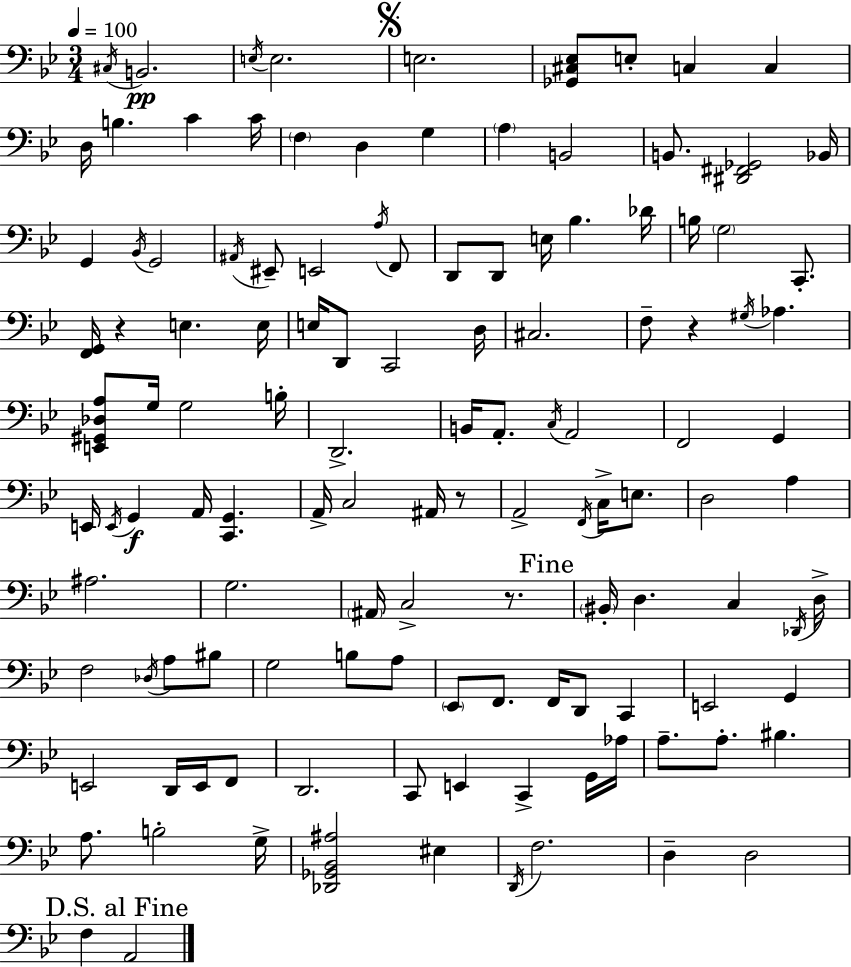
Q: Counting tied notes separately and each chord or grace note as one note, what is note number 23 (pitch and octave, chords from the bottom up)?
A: Bb2